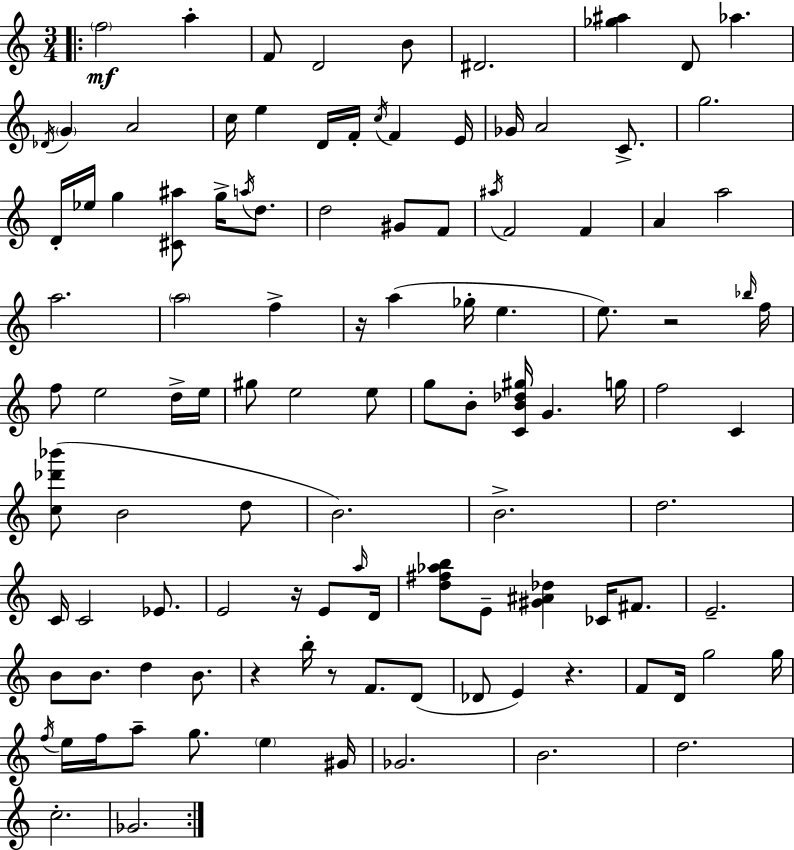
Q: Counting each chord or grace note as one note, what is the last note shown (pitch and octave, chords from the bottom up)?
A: Gb4